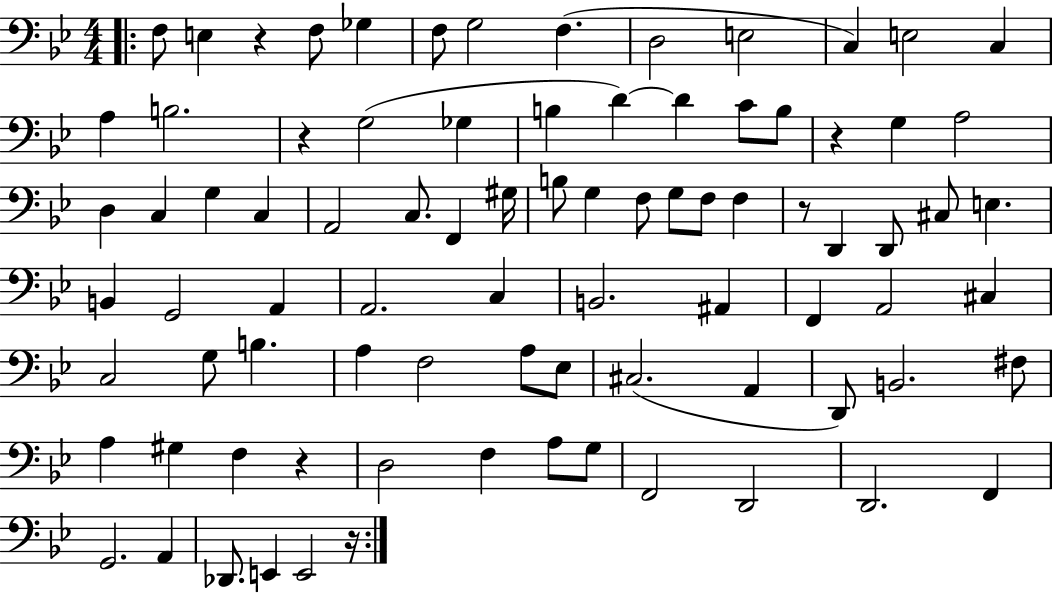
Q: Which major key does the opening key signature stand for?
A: Bb major